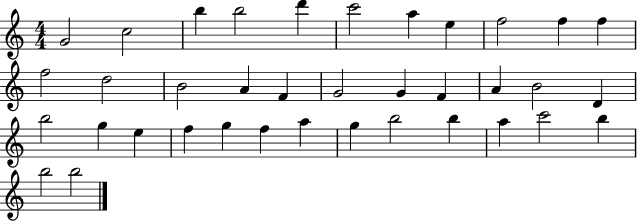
{
  \clef treble
  \numericTimeSignature
  \time 4/4
  \key c \major
  g'2 c''2 | b''4 b''2 d'''4 | c'''2 a''4 e''4 | f''2 f''4 f''4 | \break f''2 d''2 | b'2 a'4 f'4 | g'2 g'4 f'4 | a'4 b'2 d'4 | \break b''2 g''4 e''4 | f''4 g''4 f''4 a''4 | g''4 b''2 b''4 | a''4 c'''2 b''4 | \break b''2 b''2 | \bar "|."
}